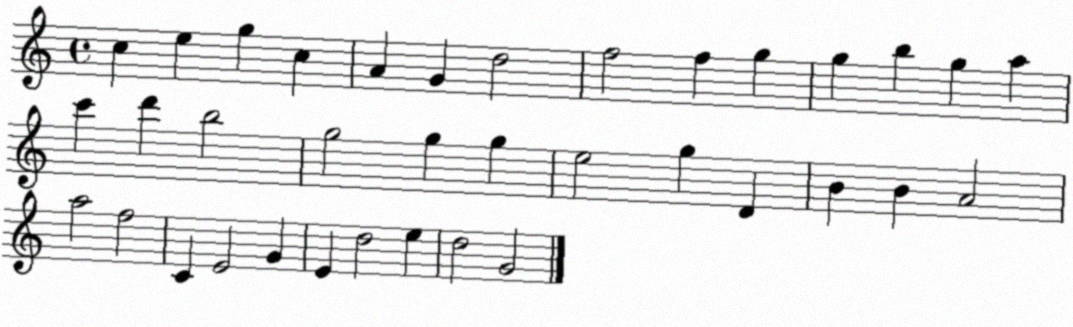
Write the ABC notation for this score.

X:1
T:
M:C
L:1/8
K:C
c2 e2 g2 c2 | A2 G2 d4 | f4 f2 g2 | g2 b2 g2 a2 |
c'2 d'2 b4 | g4 g2 g2 | e4 g2 D2 | B2 B2 A4 |
a4 f4 | C2 E4 G2 | E2 d4 e2 | d4 G4 |]